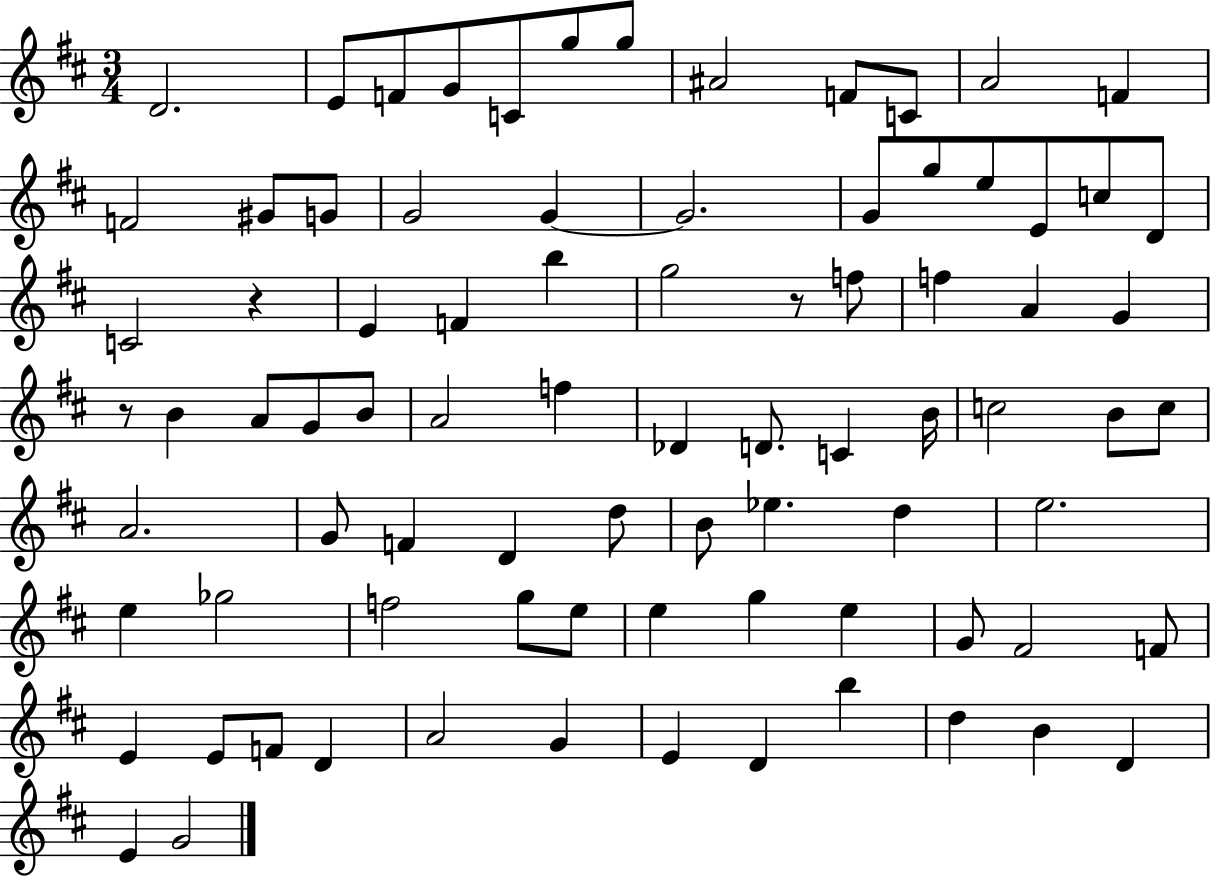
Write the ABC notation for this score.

X:1
T:
M:3/4
L:1/8
K:D
D6 | E =F G =C g g | ^A4 =F =C | A4 =F2 |
=F4 ^G =G | G4 G2- | G6 | G g e E =c D |
=C4 z2 | E2 =F2 b2 | g4 z =f | =f2 A2 G2 |
z B2 A G B | A4 =f2 | _D2 =D3/2 =C2 B/2 | =c4 B =c |
A6 | G =F2 D2 d | B _e3 d2 | e6 |
e2 _g4 | =f4 g e | e2 g2 e2 | G F4 =F |
E2 E =F D2 | A4 G2 | E2 D2 b2 | d2 B2 D2 |
E2 G4 |]